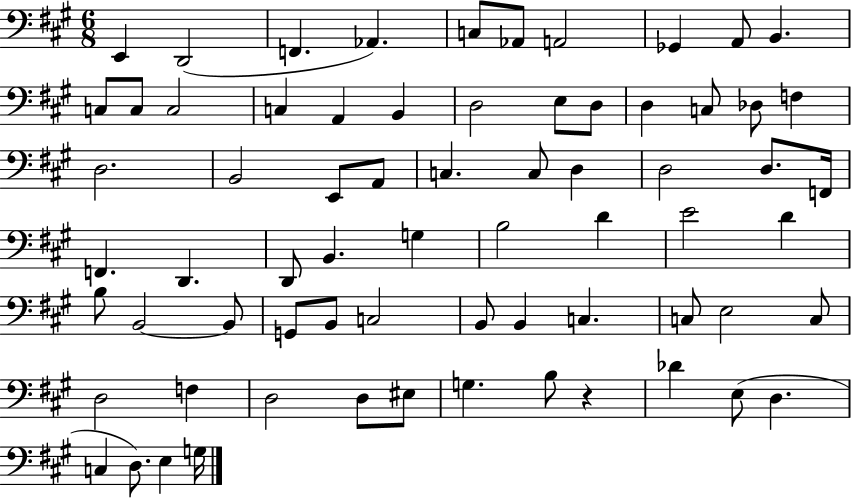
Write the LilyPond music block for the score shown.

{
  \clef bass
  \numericTimeSignature
  \time 6/8
  \key a \major
  e,4 d,2( | f,4. aes,4.) | c8 aes,8 a,2 | ges,4 a,8 b,4. | \break c8 c8 c2 | c4 a,4 b,4 | d2 e8 d8 | d4 c8 des8 f4 | \break d2. | b,2 e,8 a,8 | c4. c8 d4 | d2 d8. f,16 | \break f,4. d,4. | d,8 b,4. g4 | b2 d'4 | e'2 d'4 | \break b8 b,2~ b,8 | g,8 b,8 c2 | b,8 b,4 c4. | c8 e2 c8 | \break d2 f4 | d2 d8 eis8 | g4. b8 r4 | des'4 e8( d4. | \break c4 d8.) e4 g16 | \bar "|."
}